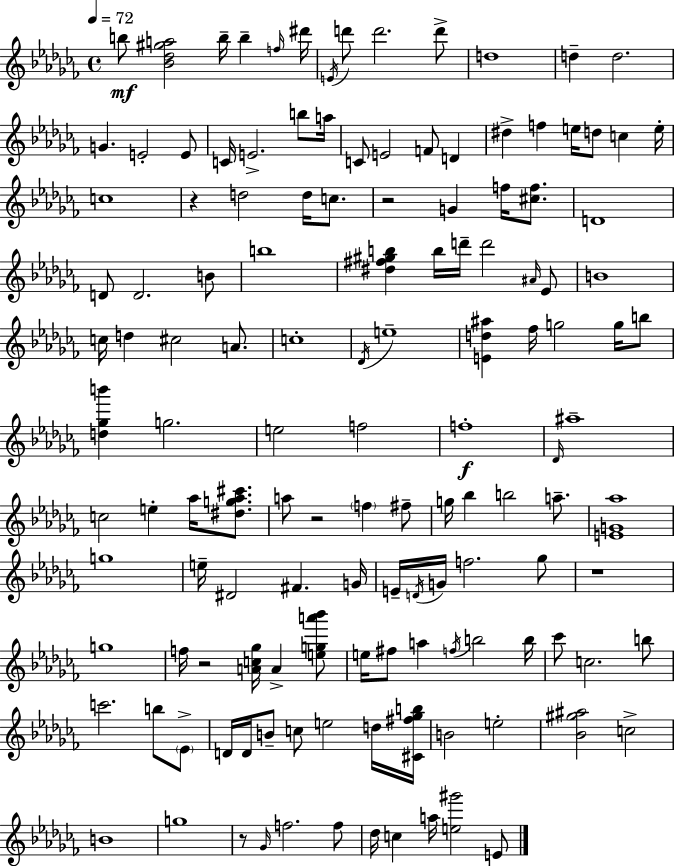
B5/e [Bb4,Db5,G#5,A5]/h B5/s B5/q {F5/s} D#6/s {E4/s} D6/e D6/h. D6/e D5/w D5/q D5/h. G4/q. E4/h E4/e C4/s E4/h. B5/e A5/s C4/e E4/h F4/e D4/q D#5/q F5/q E5/s D5/e C5/q E5/s C5/w R/q D5/h D5/s C5/e. R/h G4/q F5/s [C#5,F5]/e. D4/w D4/e D4/h. B4/e B5/w [D#5,F#5,G#5,B5]/q B5/s D6/s D6/h {A#4/s} Eb4/e B4/w C5/s D5/q C#5/h A4/e. C5/w {Db4/s} E5/w [E4,D5,A#5]/q Fb5/s G5/h G5/s B5/e [D5,Gb5,B6]/q G5/h. E5/h F5/h F5/w {Db4/s} A#5/w C5/h E5/q Ab5/s [D#5,G5,Ab5,C#6]/e. A5/e R/h F5/q F#5/e G5/s Bb5/q B5/h A5/e. [E4,G4,Ab5]/w G5/w E5/s D#4/h F#4/q. G4/s E4/s {D4/s} G4/s F5/h. Gb5/e R/w G5/w F5/s R/h [A4,C5,Gb5]/s A4/q [E5,G5,A6,Bb6]/e E5/s F#5/e A5/q {F5/s} B5/h B5/s Cb6/e C5/h. B5/e C6/h. B5/e Eb4/e D4/s D4/s B4/e C5/e E5/h D5/s [C#4,F#5,Gb5,B5]/s B4/h E5/h [Bb4,G#5,A#5]/h C5/h B4/w G5/w R/e {Gb4/s} F5/h. F5/e Db5/s C5/q A5/s [E5,G#6]/h E4/e